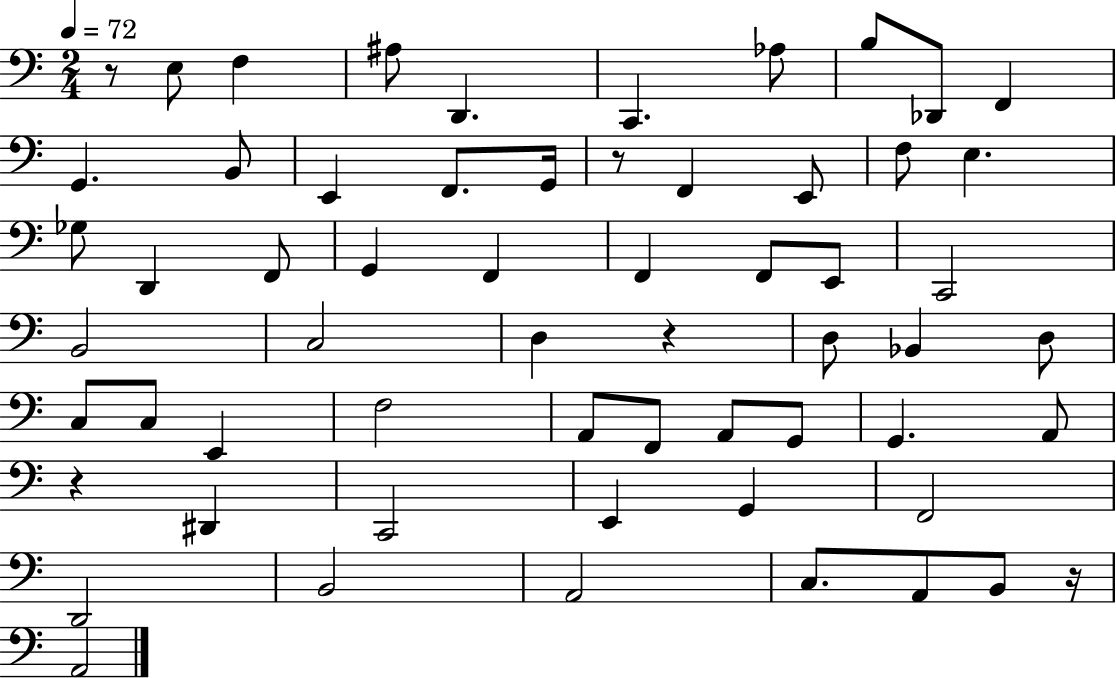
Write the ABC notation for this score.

X:1
T:
M:2/4
L:1/8
Q:1/4=72
K:C clef=bass
z E, F,2 | ^A, D,,3 | C,,3 _A, | B, _D,, F,,2 |
G,,3 B,, | E,,2 F,,3/2 G,,/2 | z F,,2 E,, | F, E,3 |
_G, D,,2 F,, | G,,2 F,,2 | F,,2 F,, E,, | C,,4 |
B,,4 | C,4 | D,2 z2 | D, _B,,2 D, |
C, C, E,,2 | F,4 | A,, F,, A,, G,, | G,,3 A,, |
z2 ^D,,2 | C,,4 | E,,2 G,,2 | F,,4 |
D,,4 | B,,4 | A,,4 | C,3/2 A,, B,, z/2 |
A,,4 |]